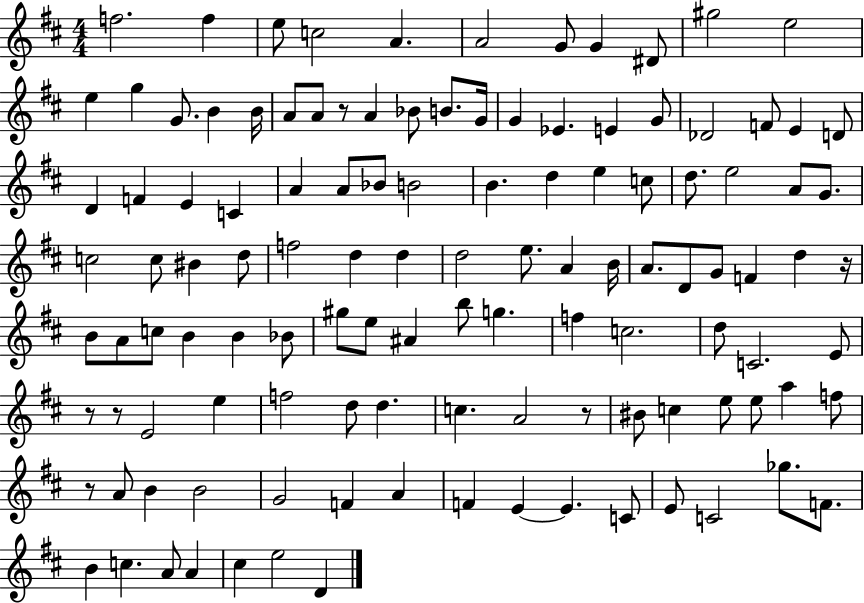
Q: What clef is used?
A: treble